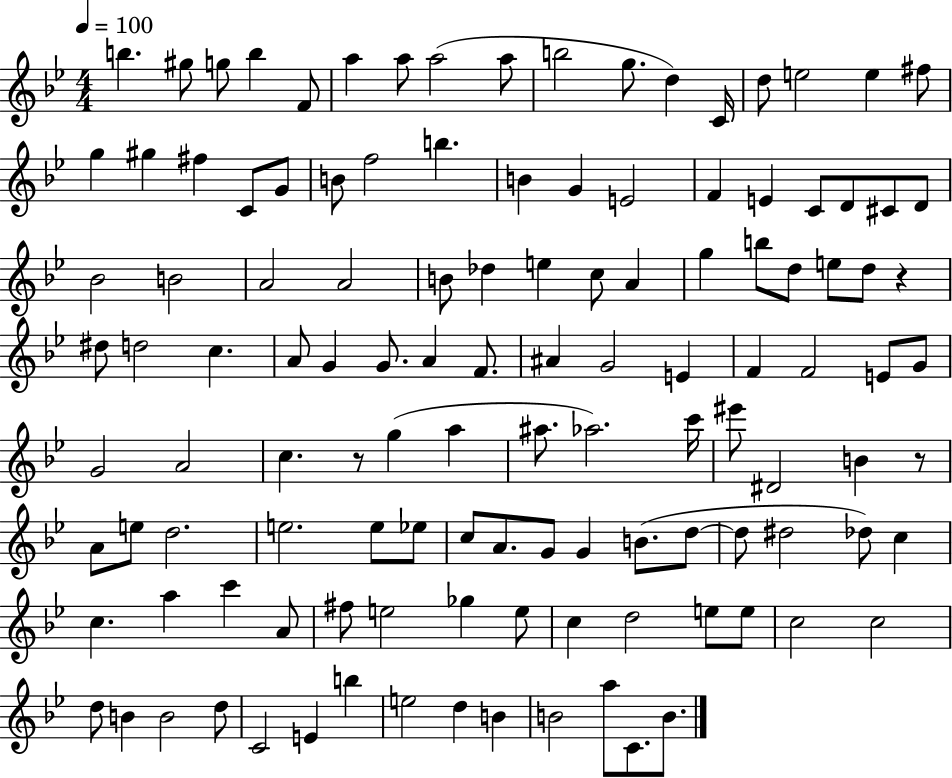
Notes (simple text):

B5/q. G#5/e G5/e B5/q F4/e A5/q A5/e A5/h A5/e B5/h G5/e. D5/q C4/s D5/e E5/h E5/q F#5/e G5/q G#5/q F#5/q C4/e G4/e B4/e F5/h B5/q. B4/q G4/q E4/h F4/q E4/q C4/e D4/e C#4/e D4/e Bb4/h B4/h A4/h A4/h B4/e Db5/q E5/q C5/e A4/q G5/q B5/e D5/e E5/e D5/e R/q D#5/e D5/h C5/q. A4/e G4/q G4/e. A4/q F4/e. A#4/q G4/h E4/q F4/q F4/h E4/e G4/e G4/h A4/h C5/q. R/e G5/q A5/q A#5/e. Ab5/h. C6/s E#6/e D#4/h B4/q R/e A4/e E5/e D5/h. E5/h. E5/e Eb5/e C5/e A4/e. G4/e G4/q B4/e. D5/e D5/e D#5/h Db5/e C5/q C5/q. A5/q C6/q A4/e F#5/e E5/h Gb5/q E5/e C5/q D5/h E5/e E5/e C5/h C5/h D5/e B4/q B4/h D5/e C4/h E4/q B5/q E5/h D5/q B4/q B4/h A5/e C4/e. B4/e.